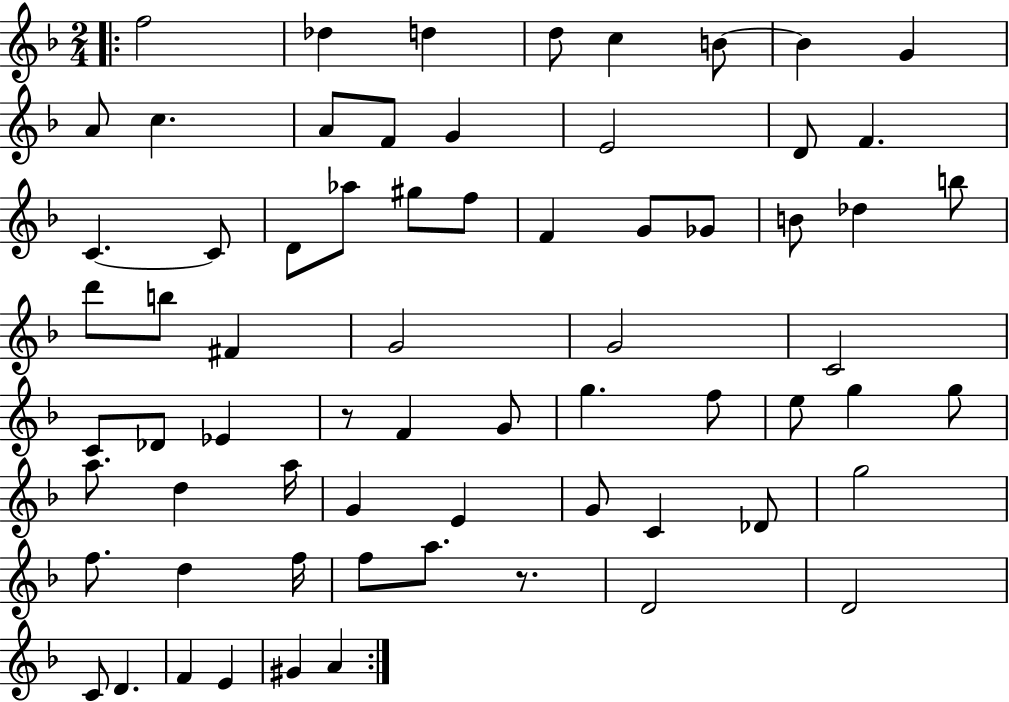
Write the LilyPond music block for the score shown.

{
  \clef treble
  \numericTimeSignature
  \time 2/4
  \key f \major
  \repeat volta 2 { \bar ".|:" f''2 | des''4 d''4 | d''8 c''4 b'8~ | b'4 g'4 | \break a'8 c''4. | a'8 f'8 g'4 | e'2 | d'8 f'4. | \break c'4.~ c'8 | d'8 aes''8 gis''8 f''8 | f'4 g'8 ges'8 | b'8 des''4 b''8 | \break d'''8 b''8 fis'4 | g'2 | g'2 | c'2 | \break c'8 des'8 ees'4 | r8 f'4 g'8 | g''4. f''8 | e''8 g''4 g''8 | \break a''8. d''4 a''16 | g'4 e'4 | g'8 c'4 des'8 | g''2 | \break f''8. d''4 f''16 | f''8 a''8. r8. | d'2 | d'2 | \break c'8 d'4. | f'4 e'4 | gis'4 a'4 | }
}